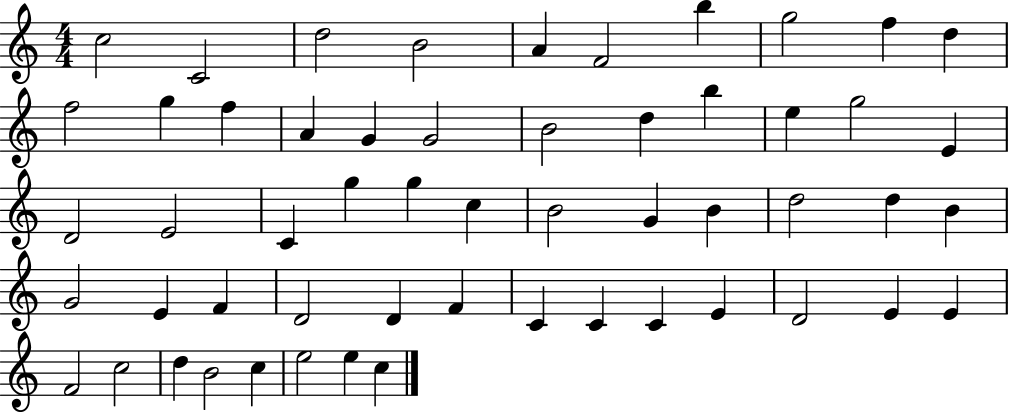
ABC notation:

X:1
T:
M:4/4
L:1/8
K:C
c4 C4 | d4 B4 | A2 F4 b2 | g4 f2 d2 |
f4 g2 f2 | A2 G2 G4 | B4 d2 b2 | e2 g4 E2 |
D4 E4 | C2 g2 g2 c2 | B4 G2 B2 | d4 d2 B2 |
G4 E2 F2 | D4 D2 F2 | C2 C2 C2 E2 | D4 E2 E2 |
F4 c4 | d2 B4 c2 | e4 e2 c2 |]